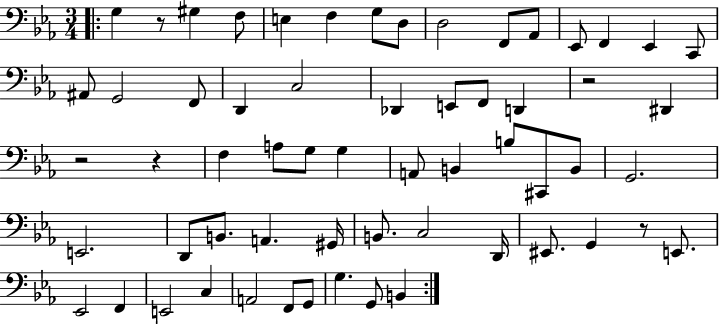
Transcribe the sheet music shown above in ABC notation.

X:1
T:
M:3/4
L:1/8
K:Eb clef=bass
|: G,2 z ^G,2 F, | =E,2 F,2 G, D, | D,4 F,, A,, | E,, F,,2 E,,2 C,, |
^A,, G,,4 F,, | D,,2 C,4 | _D,,2 =E,, F,, =D,,2 | z4 ^D,,2 |
z4 z2 | F,2 =A, G, G,2 | =A,, =B,,2 =B, ^C,, =B,, | G,,6 |
=E,,6 | D,, =B,,3/2 =A,,3 ^G,,/2 | =B,,3/2 C,4 D,,/2 | ^E,,3/2 G,,2 z =E,,3/2 |
E,,4 F,,2 | =E,,4 C,2 | =A,,4 F,, G,, | G,3 G,, =B,,2 :|